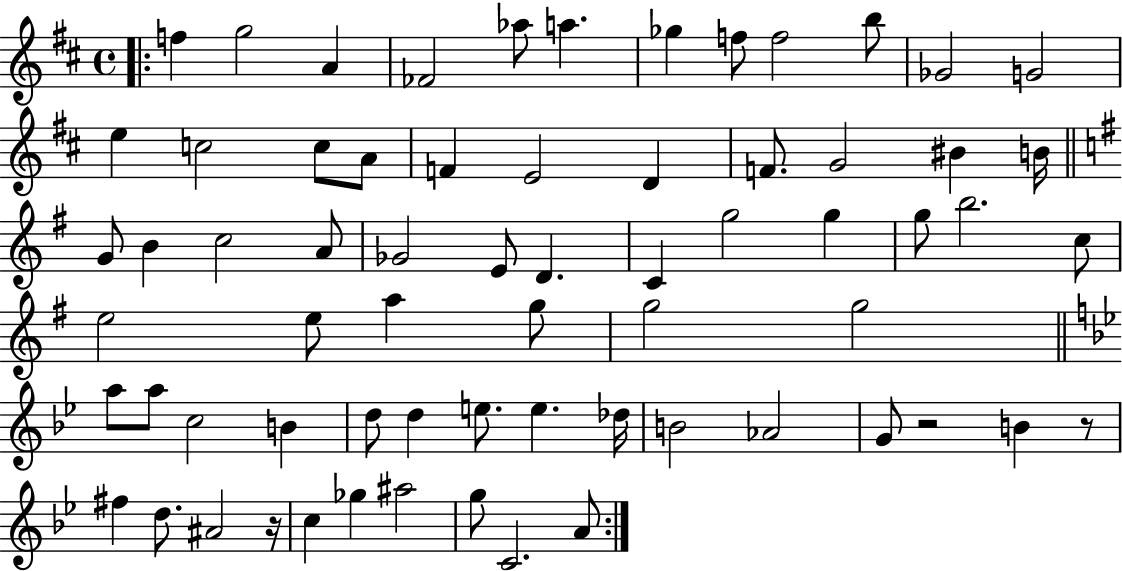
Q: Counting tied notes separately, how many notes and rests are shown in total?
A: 67